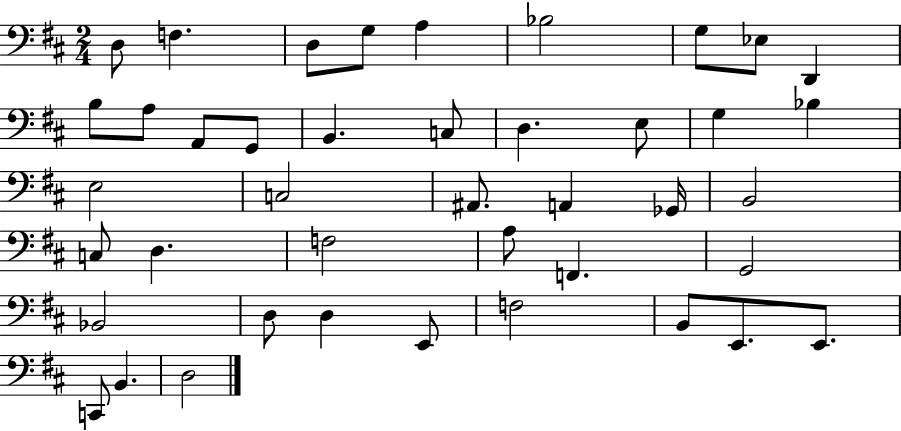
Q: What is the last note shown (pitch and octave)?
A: D3